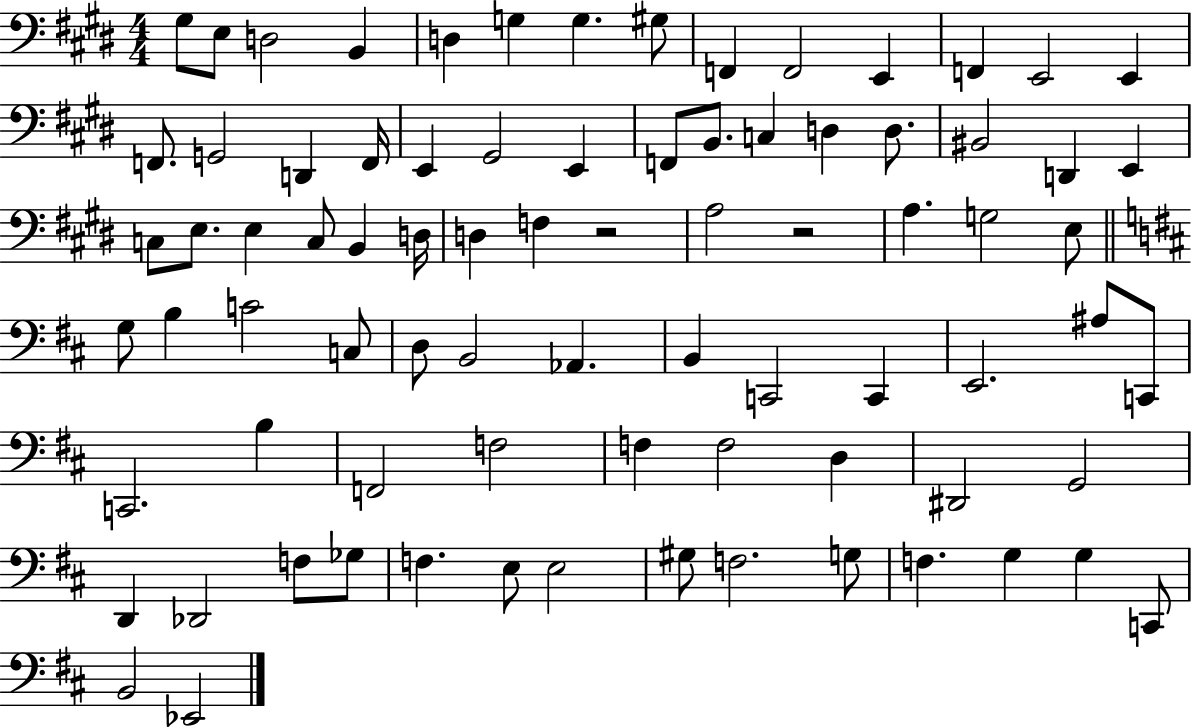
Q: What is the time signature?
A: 4/4